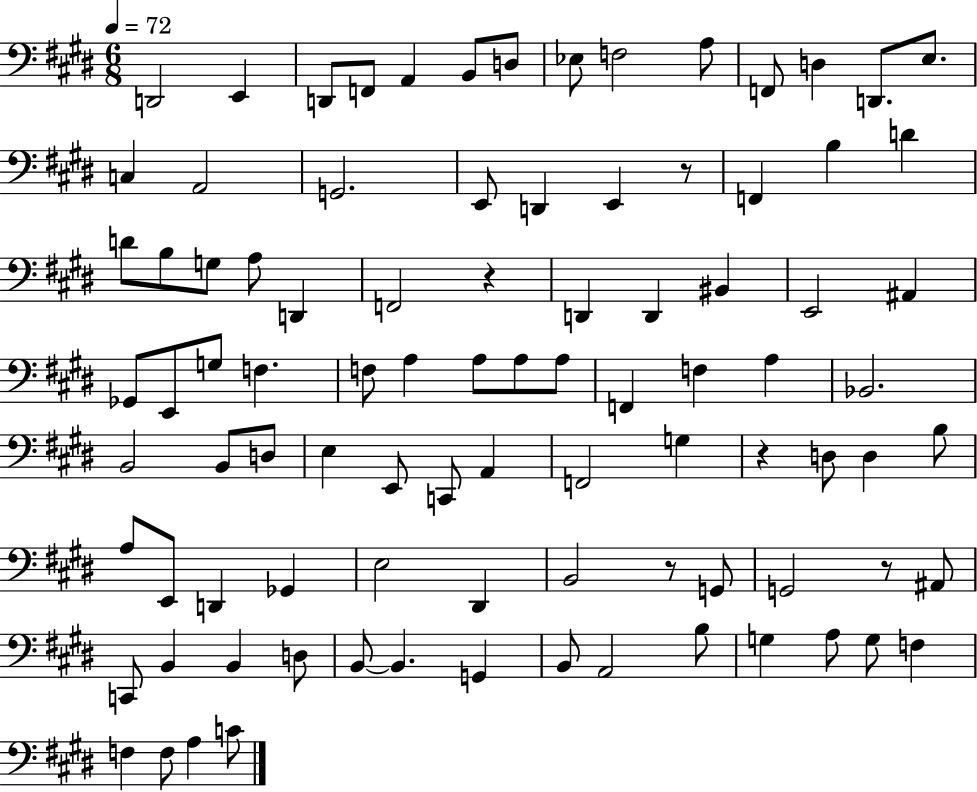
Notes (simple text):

D2/h E2/q D2/e F2/e A2/q B2/e D3/e Eb3/e F3/h A3/e F2/e D3/q D2/e. E3/e. C3/q A2/h G2/h. E2/e D2/q E2/q R/e F2/q B3/q D4/q D4/e B3/e G3/e A3/e D2/q F2/h R/q D2/q D2/q B#2/q E2/h A#2/q Gb2/e E2/e G3/e F3/q. F3/e A3/q A3/e A3/e A3/e F2/q F3/q A3/q Bb2/h. B2/h B2/e D3/e E3/q E2/e C2/e A2/q F2/h G3/q R/q D3/e D3/q B3/e A3/e E2/e D2/q Gb2/q E3/h D#2/q B2/h R/e G2/e G2/h R/e A#2/e C2/e B2/q B2/q D3/e B2/e B2/q. G2/q B2/e A2/h B3/e G3/q A3/e G3/e F3/q F3/q F3/e A3/q C4/e